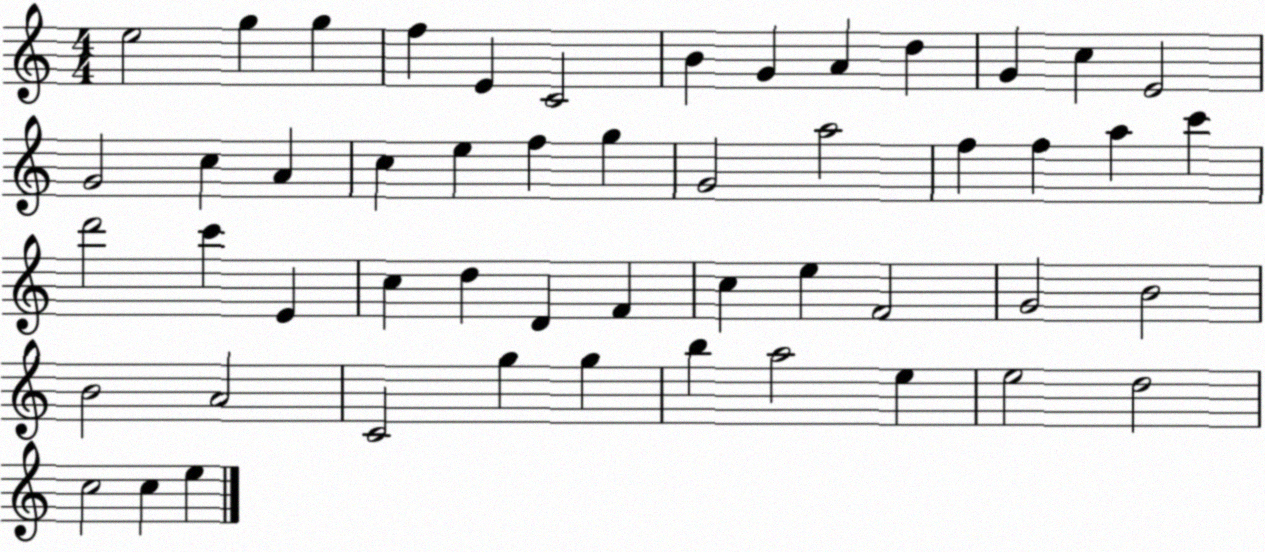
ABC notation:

X:1
T:
M:4/4
L:1/8
K:C
e4 g2 g2 | f2 E2 C4 | B2 G2 A2 d2 | G2 c2 E4 |
G4 c2 A2 | c2 e2 f2 g2 | G4 a4 | f2 f2 a2 c'2 |
d'4 c'2 E2 | c2 d2 D2 F2 | c2 e2 F4 | G4 B4 |
B4 A4 | C4 g2 g2 | b2 a4 e2 | e4 d4 |
c4 c2 e2 |]